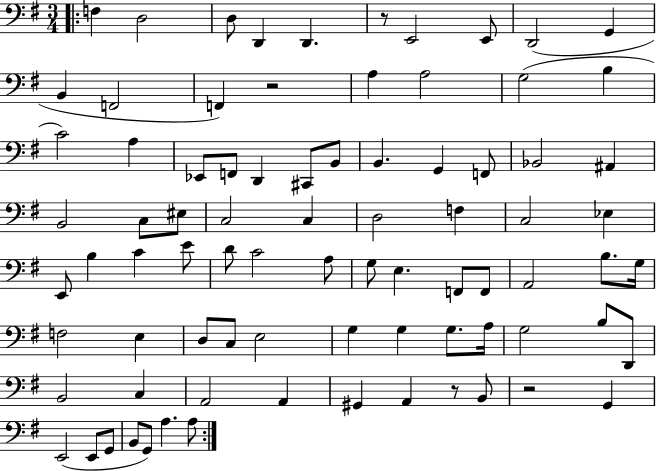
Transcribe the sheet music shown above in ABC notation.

X:1
T:
M:3/4
L:1/8
K:G clef=bass
|: =F,2 D,4 | D, D,,2 D,,3 | z E,,4 E,, | (D,,4 G,,2 |
B,,2 =F,,4 | =F,,2) z4 | A,2 A,4 | (G,4 B,2 |
C4) A,2 | _E,, =F,, D,,2 ^C,, B,, | B,,3 G,,2 =F,, | _B,,4 ^A,,2 |
B,,4 C, ^E, | C,4 C,2 | D,4 =F,2 | C,4 _E,2 |
E,, B,2 C2 E | D C4 A, | G, E,3 =F,, =F,, | A,,4 B,3/2 G,/2 |
=F,4 E,2 | D, C, E,4 | G,2 G,2 G,3/2 A,/2 | G,4 B, D,, |
B,,4 C,2 | A,,4 A,,2 | ^G,,2 A,,2 z B,, | z4 G,,2 |
(E,,4 E,, G,, | B,, G,,) A,3 A, :|